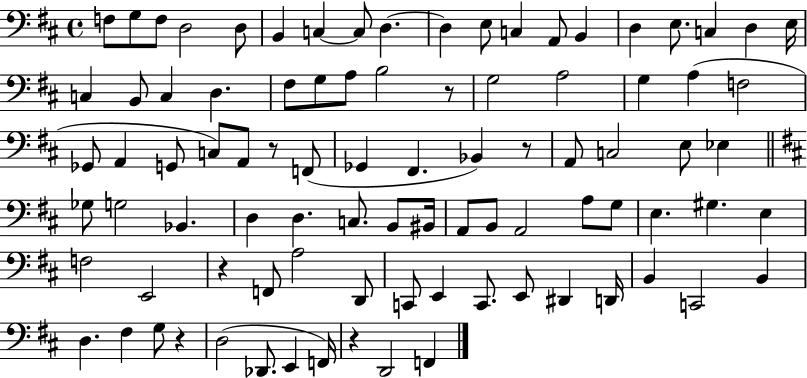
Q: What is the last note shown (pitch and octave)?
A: F2